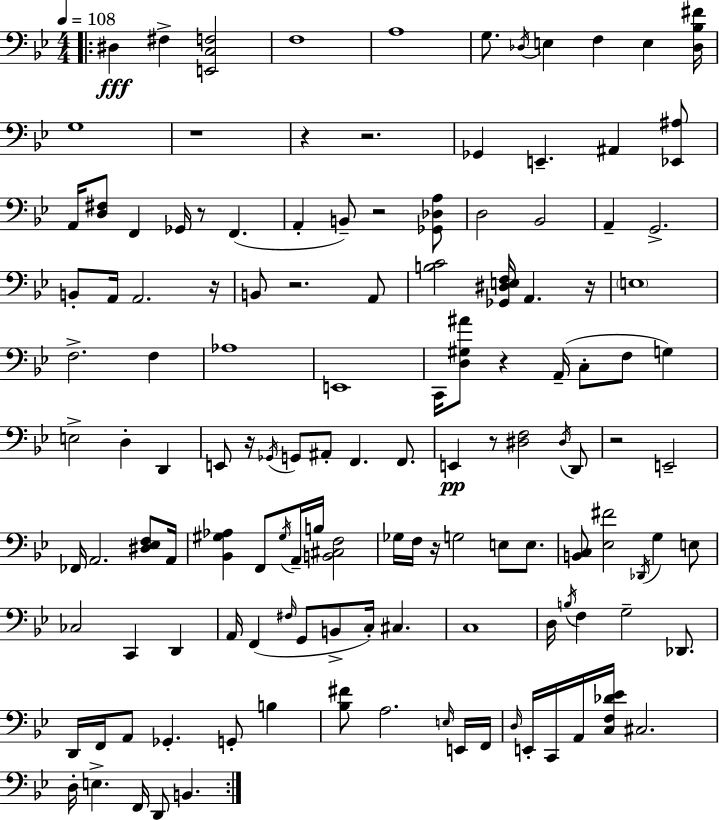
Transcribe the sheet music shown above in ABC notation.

X:1
T:
M:4/4
L:1/8
Q:1/4=108
K:Gm clef=bass
|: !fff!^D,2 !accent!^F,2 [=E,,C,=F,]4 | F,8 | A,8 | G,3/2 {/_D,/2} =E,2 F,2 =E,2 [_D,B,^F]/2 |
G,8 | z8 | z2 z6 | _G,,2 !tenuto!=E,,3 ^A,,2 [_E,,^A,] |
A,,/2 [D,^F,] =F,,2 _G,,/2 z (=F,,3 | .A,,2 !tenuto!=B,,) z4 [_G,,_D,A,] | D,4 B,,4 | !tenuto!A,,2 !accent!G,,6 |
.=B,, A,,/2 A,,6 z/2 | =B,, z6 A,, | [=B,C]4 [_G,,^D,=E,F,]/2 A,,3 z/2 | =E,8 |
!accent!F,6 F,2 | _A,8 | =E,,8 | C,,/2 [D,^G,^A] z2 (!tenuto!=A,,/2 .C, F, =G,2) |
!accent!=E,4 .D,2 D,,2 | =E,, z/2 {/_G,,/2} =G,, .^A,, F,,3 F,,3/2 | !pp!=E,,2 z [^D,F,]4 {/^D,/2} =D,, | z4 !tenuto!=E,,4 |
_F,,/2 A,,6 [^D,E,=F,] A,,/2 | [B,,^G,_A,]2 F,, {/^G,/2} !tenuto!=A,,/2 =B,/2 [=B,,^C,F,]4 | _G,/2 F,/2 z/2 =G,4 =E, =E,3/2 | [=B,,C,] [E,^F]4 {/_D,,/2} G,2 =E, |
_C,4 =C,,2 D,,2 | A,,/2 (F,,2 {^F,/2} G,, !accent!=B,, .C,/2) ^C,3 | C,8 | D,/2 {/=B,/2} F,2 !tenuto!G,4 _D,,3/2 |
D,,/2 F,,/2 A,, ._G,,3 .=G,, =B,2 | [B,^F] A,6 {=E,/2} =E,,/2 =F,,/2 | {D,/2} .=E,,/2 C,,/2 A,,/2 [C,F,_D_E]/2 ^C,6 | .D,/2 !accent!=E,3 F,,/2 D,, =B,,3 :|